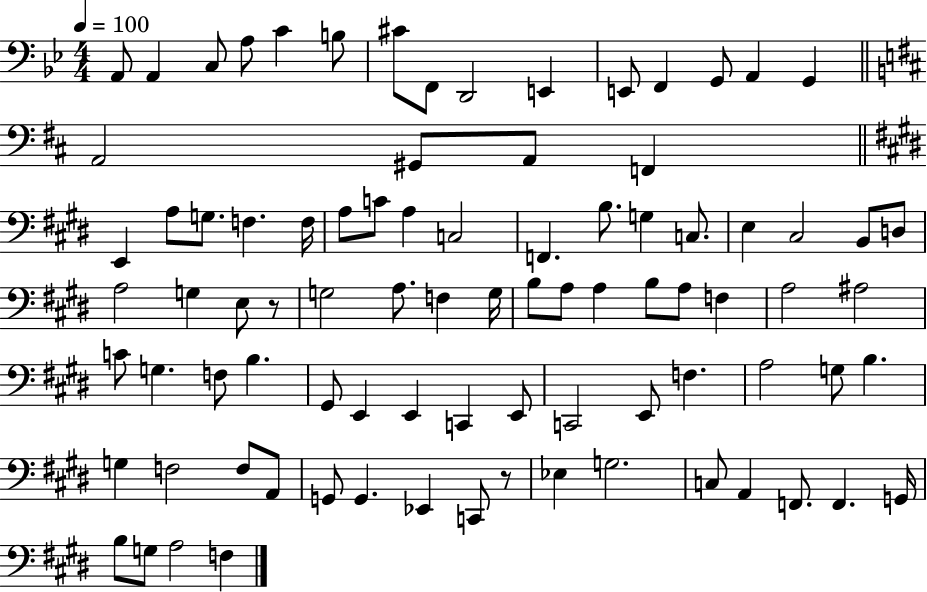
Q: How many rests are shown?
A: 2